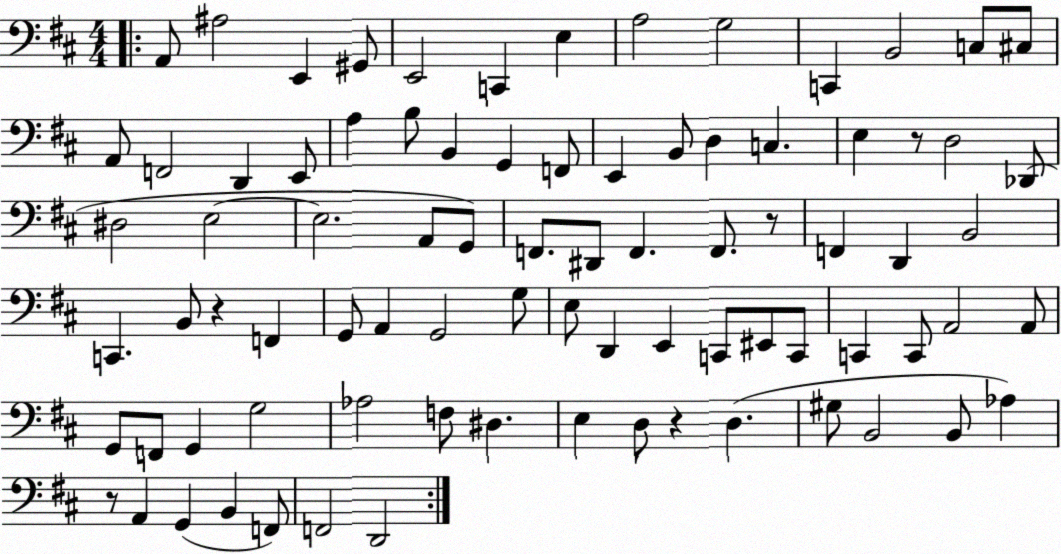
X:1
T:
M:4/4
L:1/8
K:D clef=bass
|: A,, ^A,4 E,,2 ^G,, | E,,4 =C,,2 E,2 | A,4 G,4 | =C,,2 B,,4 =C, ^C, |
A,, =F,,4 D,,2 E,, | A,2 B, B,,2 G,,2 =F,, | E,,2 B,, D,2 =C,3 | E,2 z D,4 (_D,, |
^D,4 E,4- | E,6 A,, G,,) | =F,,3/2 ^D,, =F,,3 =F,,3/2 z | =F,,2 D,,2 B,,4 |
=C,,3 B,, z2 =F,,2 | G,, A,,2 G,,4 G, | E, D,,2 E,,2 =C,, ^E,, =C,, | =C,,2 =C,, A,,4 A,, |
G,, =F,, G,,2 G,4 | _A,4 =F, ^D,3 | E,2 D, z2 (D,3 | ^G, B,,4 B,, _A,2) |
z A,,2 (G,,2 B,,2 =F,,) | =F,,4 D,,4 :|